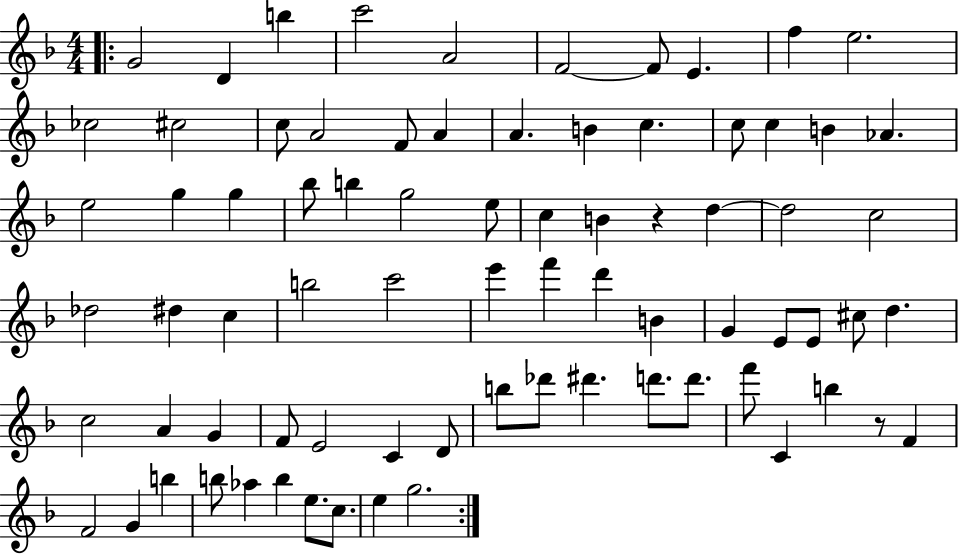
{
  \clef treble
  \numericTimeSignature
  \time 4/4
  \key f \major
  \repeat volta 2 { \bar ".|:" g'2 d'4 b''4 | c'''2 a'2 | f'2~ f'8 e'4. | f''4 e''2. | \break ces''2 cis''2 | c''8 a'2 f'8 a'4 | a'4. b'4 c''4. | c''8 c''4 b'4 aes'4. | \break e''2 g''4 g''4 | bes''8 b''4 g''2 e''8 | c''4 b'4 r4 d''4~ | d''2 c''2 | \break des''2 dis''4 c''4 | b''2 c'''2 | e'''4 f'''4 d'''4 b'4 | g'4 e'8 e'8 cis''8 d''4. | \break c''2 a'4 g'4 | f'8 e'2 c'4 d'8 | b''8 des'''8 dis'''4. d'''8. d'''8. | f'''8 c'4 b''4 r8 f'4 | \break f'2 g'4 b''4 | b''8 aes''4 b''4 e''8. c''8. | e''4 g''2. | }
}